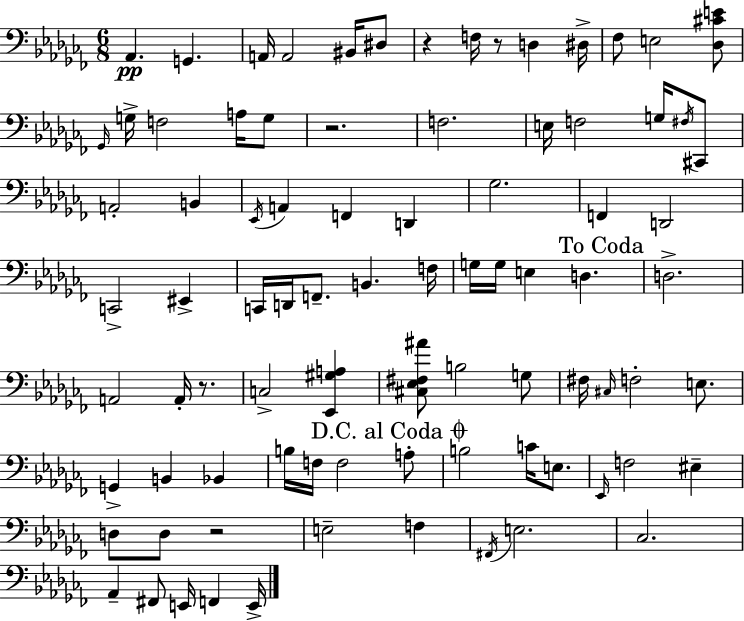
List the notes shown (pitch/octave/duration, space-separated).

Ab2/q. G2/q. A2/s A2/h B#2/s D#3/e R/q F3/s R/e D3/q D#3/s Fb3/e E3/h [Db3,C#4,E4]/e {Gb2/s} G3/s F3/h A3/s G3/e R/h. F3/h. E3/s F3/h G3/s {F#3/s} C#2/e A2/h B2/q {Eb2/s} A2/q F2/q D2/q Gb3/h. F2/q D2/h C2/h E#2/q C2/s D2/s F2/e. B2/q. F3/s G3/s G3/s E3/q D3/q. D3/h. A2/h A2/s R/e. C3/h [Eb2,G#3,A3]/q [C#3,Eb3,F#3,A#4]/e B3/h G3/e F#3/s {C#3/s} F3/h E3/e. G2/q B2/q Bb2/q B3/s F3/s F3/h A3/e B3/h C4/s E3/e. {Eb2/s} F3/h E#3/q D3/e D3/e R/h E3/h F3/q {F#2/s} E3/h. Cb3/h. Ab2/q F#2/e E2/s F2/q E2/s